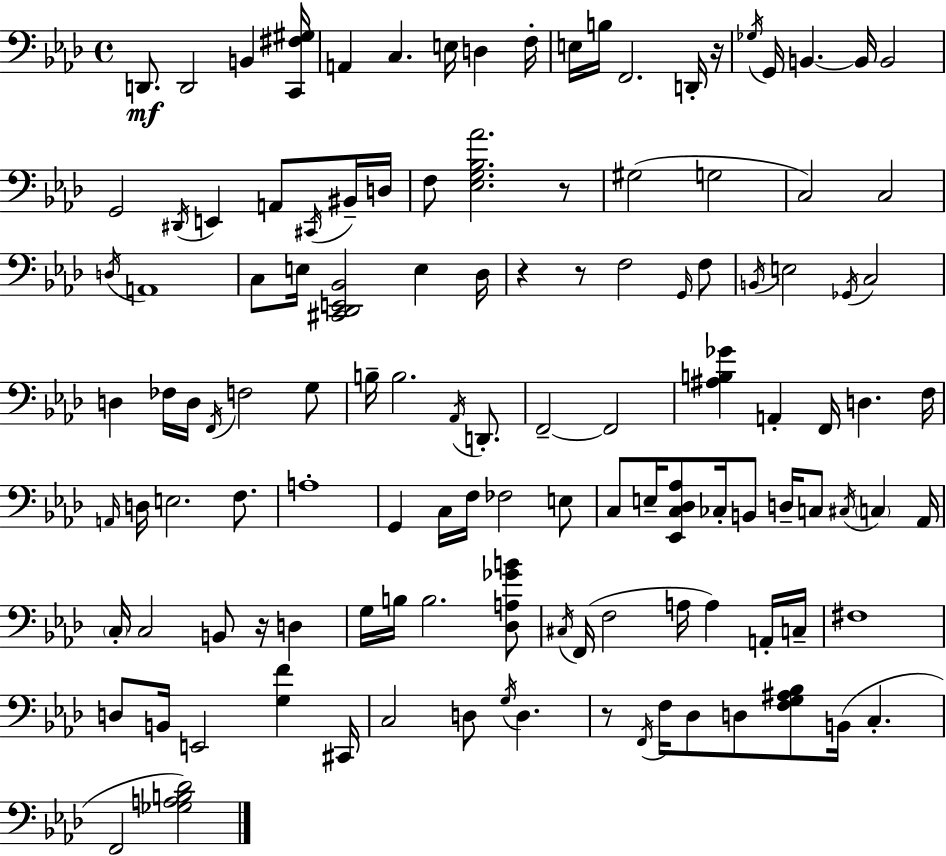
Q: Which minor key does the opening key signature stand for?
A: F minor